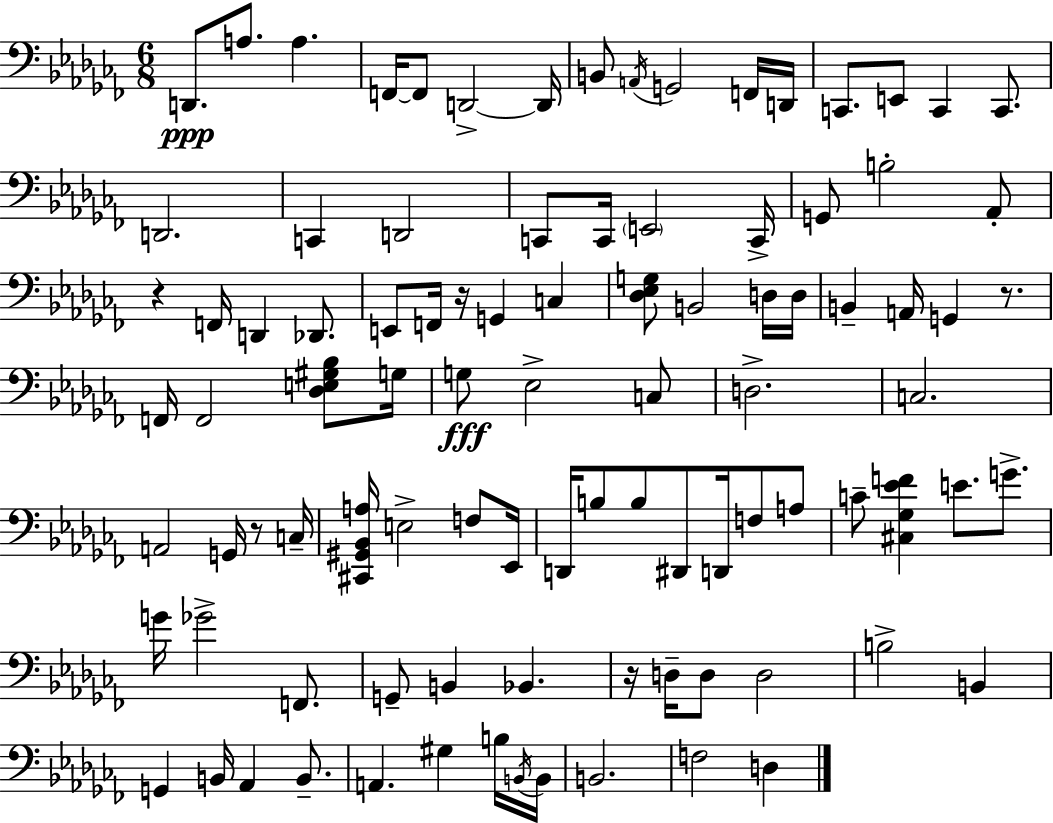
X:1
T:
M:6/8
L:1/8
K:Abm clef=bass
!ppp!=D,,3/2 =A,3/2 =A,3 | =F,,/2- =F,, !accent!=D,,4- =D,,/2 | =B,, {/=A,,/2} =G,,4 =F,,/2 =D,,/2 | =C,,3/2 =E,, =C,,2 =C,,3/2 |
=D,,6 | =C,,2 =D,,4 | =C,, =C,,/2 =E,,4 !accent!=C,,/2 | =G,, .=B,4 .A,, |
z2 =F,,/2 =D,,2 _D,,3/2 | =E,, =F,,/2 z/2 =G,,2 =C,2 | [D,E,=G,] =B,,4 =D,/2 =D,/2 | !tenuto!=B,,2 =A,,/2 =G,,2 z3/2 |
=F,,/2 =F,,4 [D,=E,^G,B,] =G,/2 | !fff!=G, !accent!E,4 =C, | !accent!=D,6 | =C,6 |
=A,,4 =G,,/2 z !tenuto!=C,/2 | [^C,,^G,,B,,=A,]/2 !accent!=E,4 =F, _E,,/2 | =D,,/2 =B, =B, ^D,, =D,,/2 =F, =A, | !tenuto!=C [^C,G,E=F]2 =E3/2 !accent!=G3/2 |
=G/2 !accent!_G4 =F,,3/2 | !tenuto!=G,, =B,,2 _B,,3 | z/2 !tenuto!=D,/2 =D, =D,4 | !accent!=B,4 =B,,2 |
=G,,2 =B,,/2 A,,2 !tenuto!=B,,3/2 | =A,,3 ^G,2 =B,/2 {/=B,,/2} =B,,/2 | =B,,6 | =F,4 =D,2 |]